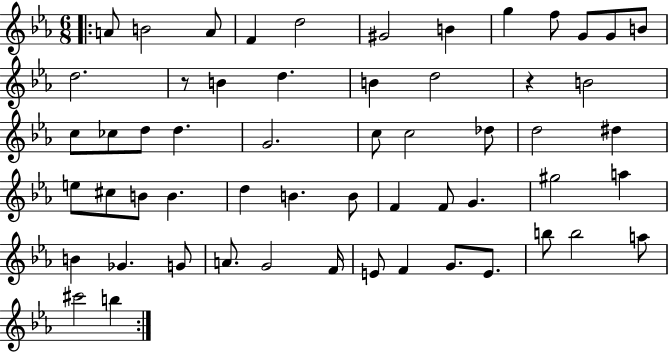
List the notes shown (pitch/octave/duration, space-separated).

A4/e B4/h A4/e F4/q D5/h G#4/h B4/q G5/q F5/e G4/e G4/e B4/e D5/h. R/e B4/q D5/q. B4/q D5/h R/q B4/h C5/e Cb5/e D5/e D5/q. G4/h. C5/e C5/h Db5/e D5/h D#5/q E5/e C#5/e B4/e B4/q. D5/q B4/q. B4/e F4/q F4/e G4/q. G#5/h A5/q B4/q Gb4/q. G4/e A4/e. G4/h F4/s E4/e F4/q G4/e. E4/e. B5/e B5/h A5/e C#6/h B5/q